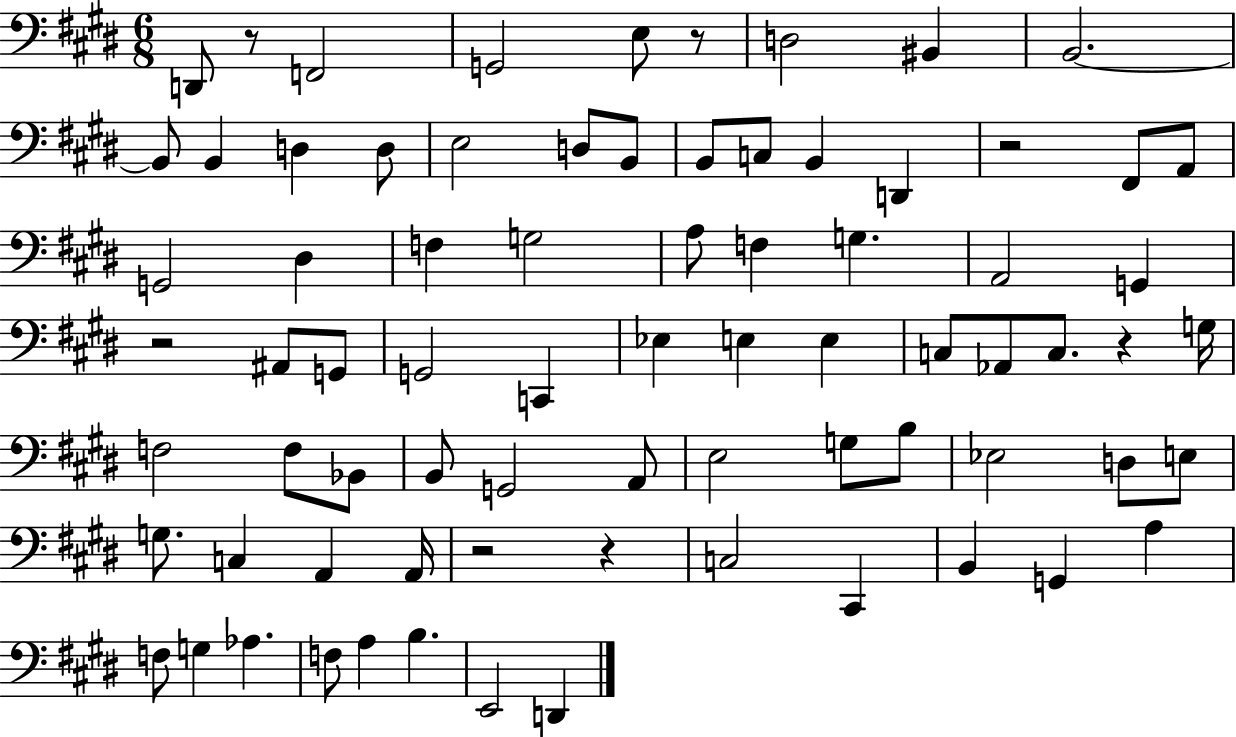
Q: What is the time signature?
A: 6/8